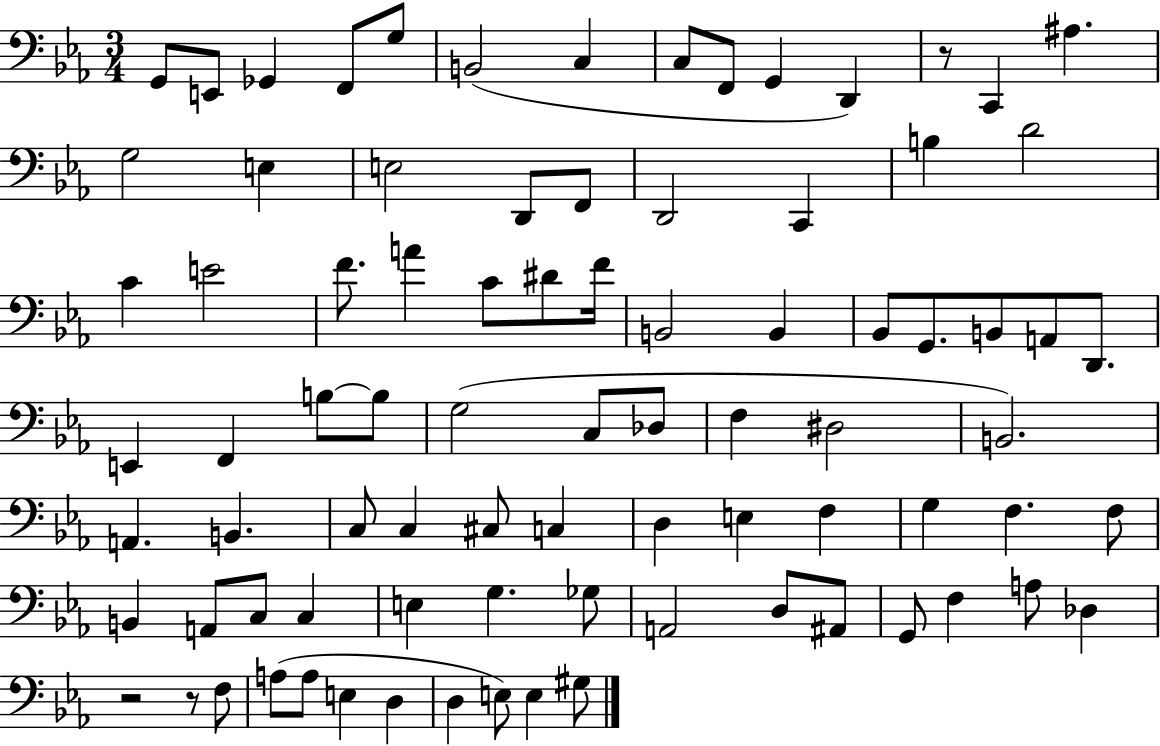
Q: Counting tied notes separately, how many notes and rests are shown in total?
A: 84